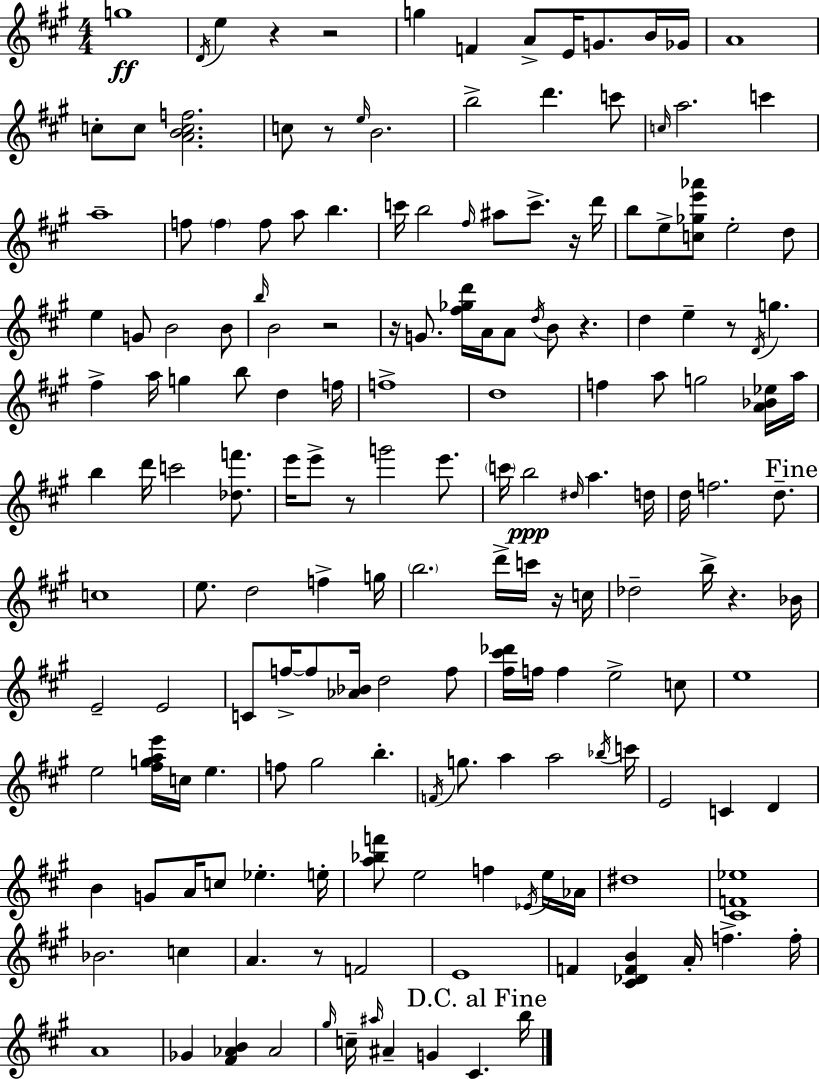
G5/w {D4/s} E5/q R/q R/h G5/q F4/q A4/e E4/s G4/e. B4/s Gb4/s A4/w C5/e C5/e [A4,B4,C5,F5]/h. C5/e R/e {E5/s} B4/h. B5/h D6/q. C6/e {C5/s} A5/h. C6/q A5/w F5/e F5/q F5/e A5/e B5/q. C6/s B5/h {F#5/s} A#5/e C6/e. R/s D6/s B5/e E5/e [C5,Gb5,E6,Ab6]/e E5/h D5/e E5/q G4/e B4/h B4/e {B5/s} B4/h R/h R/s G4/e. [F#5,Gb5,D6]/s A4/s A4/e {D5/s} B4/e R/q. D5/q E5/q R/e {D4/s} G5/q. F#5/q A5/s G5/q B5/e D5/q F5/s F5/w D5/w F5/q A5/e G5/h [A4,Bb4,Eb5]/s A5/s B5/q D6/s C6/h [Db5,F6]/e. E6/s E6/e R/e G6/h E6/e. C6/s B5/h {D#5/s} A5/q. D5/s D5/s F5/h. D5/e. C5/w E5/e. D5/h F5/q G5/s B5/h. D6/s C6/s R/s C5/s Db5/h B5/s R/q. Bb4/s E4/h E4/h C4/e F5/s F5/e [Ab4,Bb4]/s D5/h F5/e [F#5,C#6,Db6]/s F5/s F5/q E5/h C5/e E5/w E5/h [F#5,G5,A5,E6]/s C5/s E5/q. F5/e G#5/h B5/q. {F4/s} G5/e. A5/q A5/h {Bb5/s} C6/s E4/h C4/q D4/q B4/q G4/e A4/s C5/e Eb5/q. E5/s [A5,Bb5,F6]/e E5/h F5/q {Eb4/s} E5/s Ab4/s D#5/w [C#4,F4,Eb5]/w Bb4/h. C5/q A4/q. R/e F4/h E4/w F4/q [C#4,Db4,F4,B4]/q A4/s F5/q. F5/s A4/w Gb4/q [F#4,Ab4,B4]/q Ab4/h {G#5/s} C5/s {A#5/s} A#4/q G4/q C#4/q. B5/s